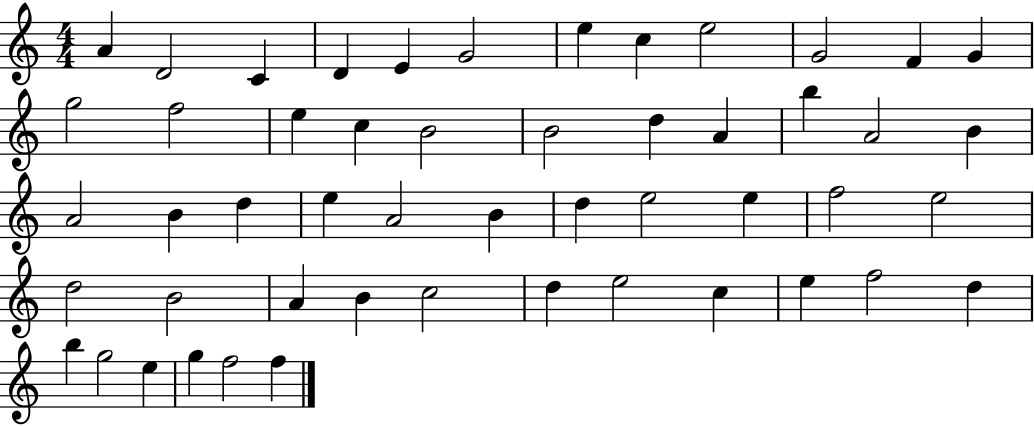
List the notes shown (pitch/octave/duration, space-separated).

A4/q D4/h C4/q D4/q E4/q G4/h E5/q C5/q E5/h G4/h F4/q G4/q G5/h F5/h E5/q C5/q B4/h B4/h D5/q A4/q B5/q A4/h B4/q A4/h B4/q D5/q E5/q A4/h B4/q D5/q E5/h E5/q F5/h E5/h D5/h B4/h A4/q B4/q C5/h D5/q E5/h C5/q E5/q F5/h D5/q B5/q G5/h E5/q G5/q F5/h F5/q